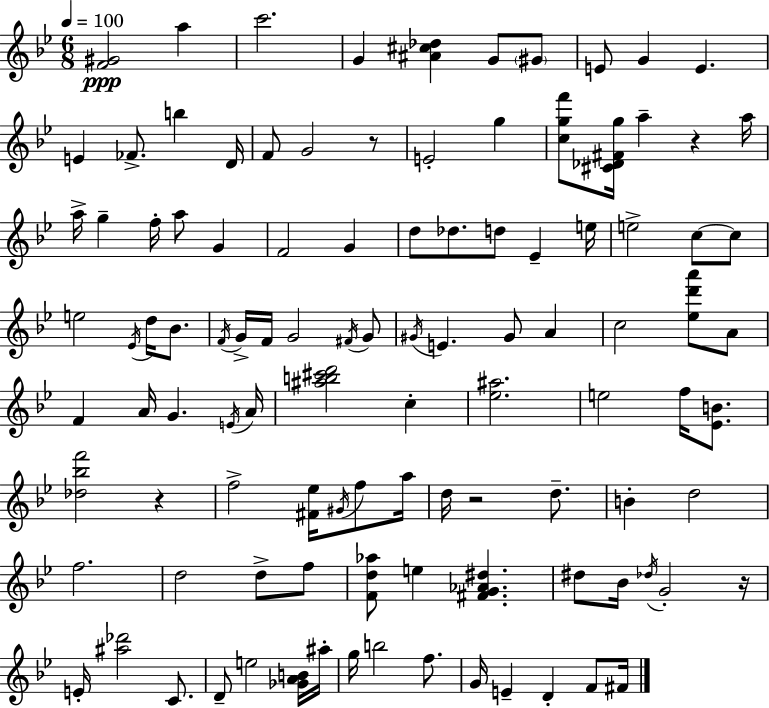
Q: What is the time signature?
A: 6/8